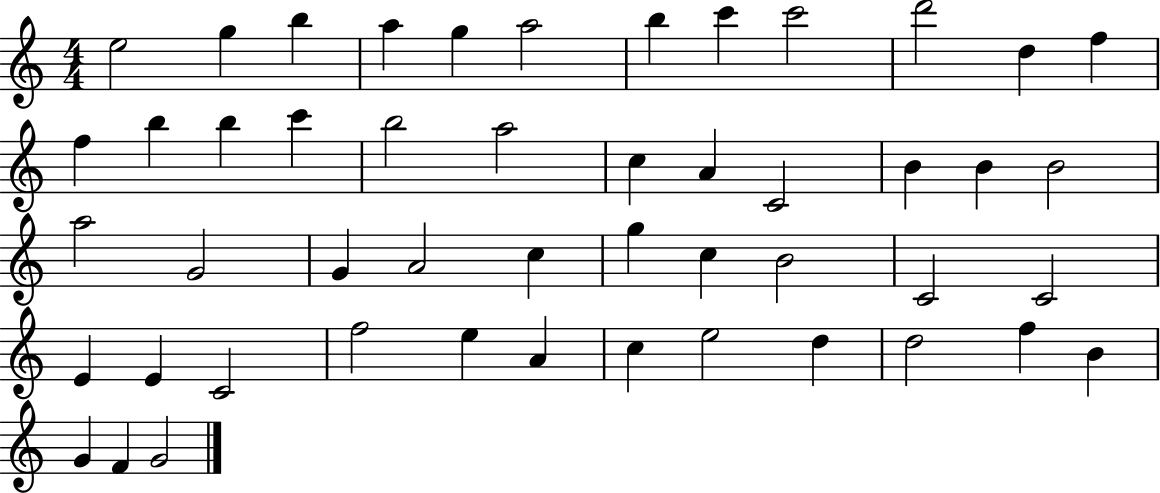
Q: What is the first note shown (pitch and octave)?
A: E5